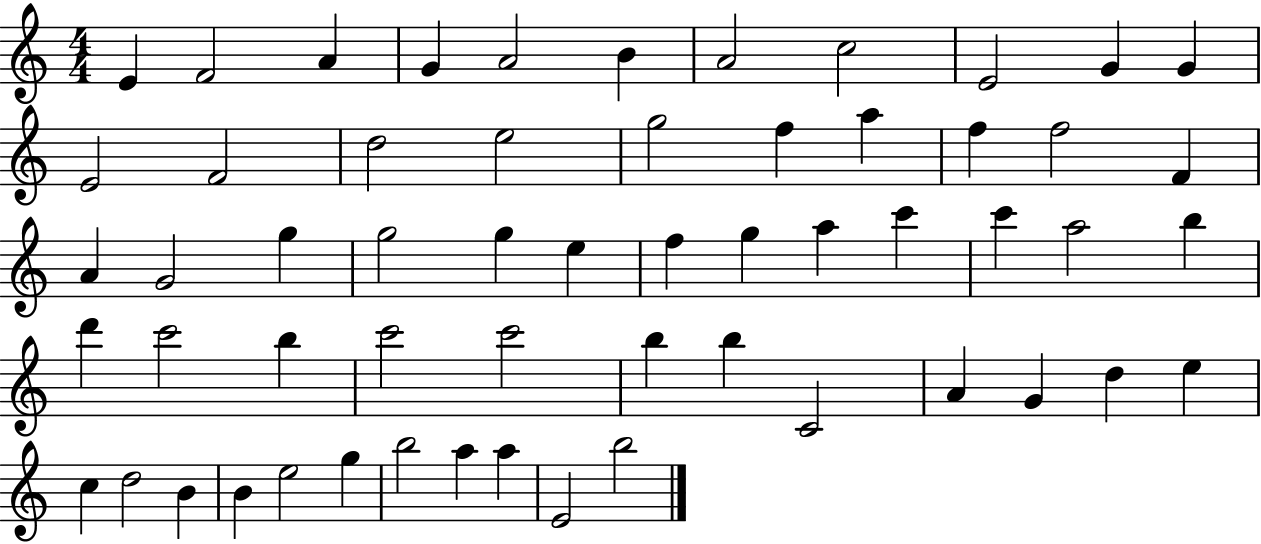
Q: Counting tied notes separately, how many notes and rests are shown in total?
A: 57